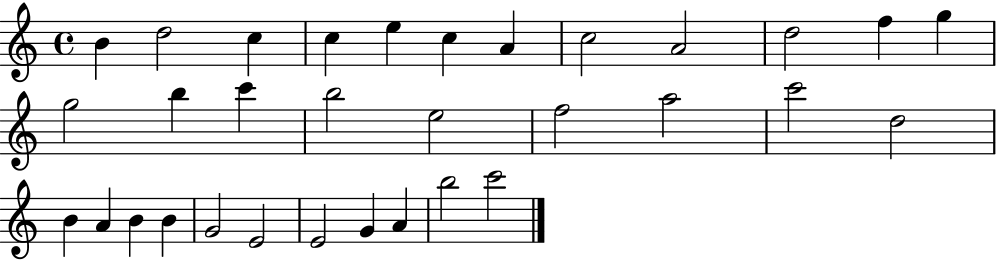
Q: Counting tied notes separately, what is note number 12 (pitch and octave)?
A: G5